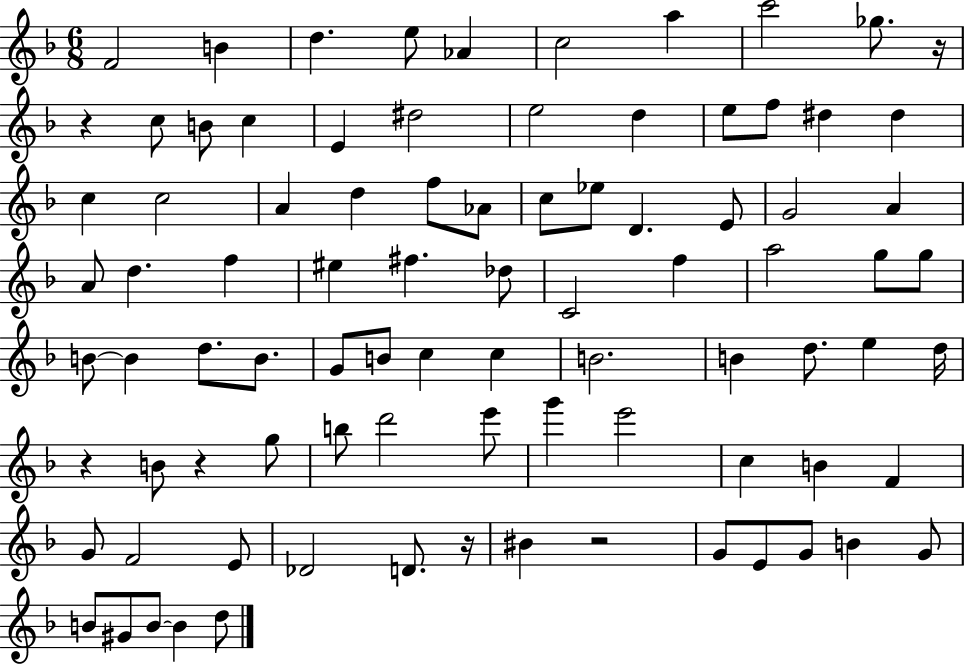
F4/h B4/q D5/q. E5/e Ab4/q C5/h A5/q C6/h Gb5/e. R/s R/q C5/e B4/e C5/q E4/q D#5/h E5/h D5/q E5/e F5/e D#5/q D#5/q C5/q C5/h A4/q D5/q F5/e Ab4/e C5/e Eb5/e D4/q. E4/e G4/h A4/q A4/e D5/q. F5/q E#5/q F#5/q. Db5/e C4/h F5/q A5/h G5/e G5/e B4/e B4/q D5/e. B4/e. G4/e B4/e C5/q C5/q B4/h. B4/q D5/e. E5/q D5/s R/q B4/e R/q G5/e B5/e D6/h E6/e G6/q E6/h C5/q B4/q F4/q G4/e F4/h E4/e Db4/h D4/e. R/s B#4/q R/h G4/e E4/e G4/e B4/q G4/e B4/e G#4/e B4/e B4/q D5/e